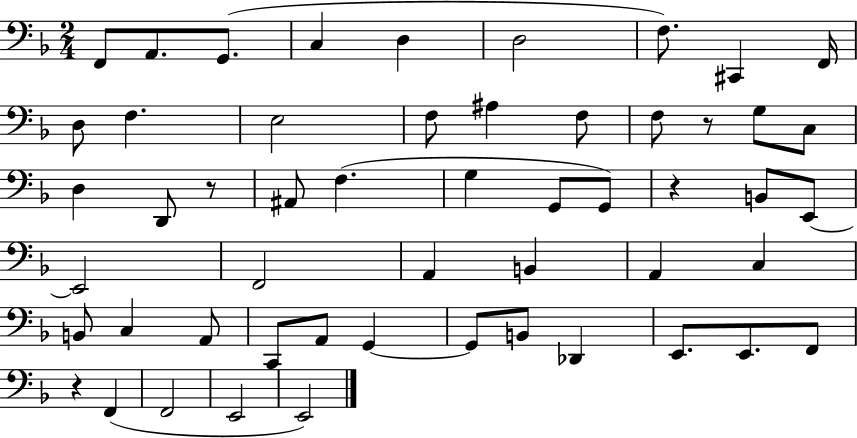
{
  \clef bass
  \numericTimeSignature
  \time 2/4
  \key f \major
  f,8 a,8. g,8.( | c4 d4 | d2 | f8.) cis,4 f,16 | \break d8 f4. | e2 | f8 ais4 f8 | f8 r8 g8 c8 | \break d4 d,8 r8 | ais,8 f4.( | g4 g,8 g,8) | r4 b,8 e,8~ | \break e,2 | f,2 | a,4 b,4 | a,4 c4 | \break b,8 c4 a,8 | c,8 a,8 g,4~ | g,8 b,8 des,4 | e,8. e,8. f,8 | \break r4 f,4( | f,2 | e,2 | e,2) | \break \bar "|."
}